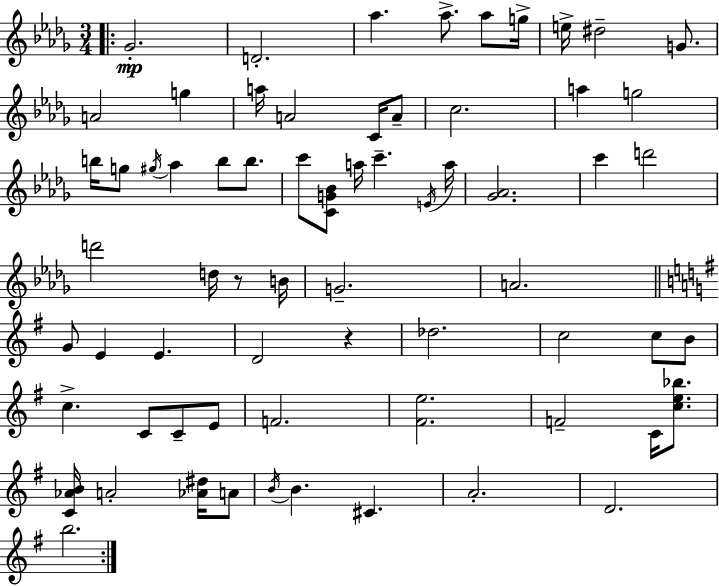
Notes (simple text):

Gb4/h. D4/h. Ab5/q. Ab5/e. Ab5/e G5/s E5/s D#5/h G4/e. A4/h G5/q A5/s A4/h C4/s A4/e C5/h. A5/q G5/h B5/s G5/e {G#5/s} Ab5/q B5/e B5/e. C6/e [C4,G4,Bb4]/e A5/s C6/q. {E4/s} A5/s [Gb4,Ab4]/h. C6/q D6/h D6/h D5/s R/e B4/s G4/h. A4/h. G4/e E4/q E4/q. D4/h R/q Db5/h. C5/h C5/e B4/e C5/q. C4/e C4/e E4/e F4/h. [F#4,E5]/h. F4/h C4/s [C5,E5,Bb5]/e. [C4,Ab4,B4]/s A4/h [Ab4,D#5]/s A4/e {B4/s} B4/q. C#4/q. A4/h. D4/h. B5/h.